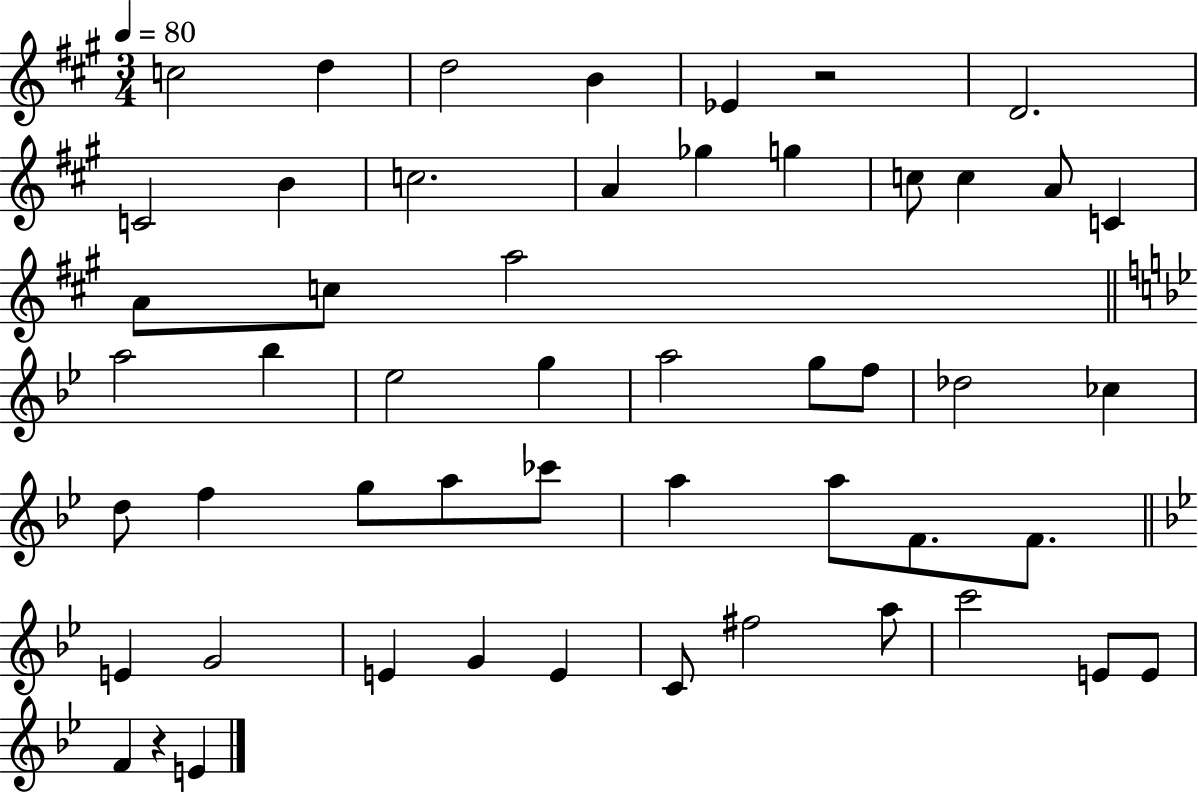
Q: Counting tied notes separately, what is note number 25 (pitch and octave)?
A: G5